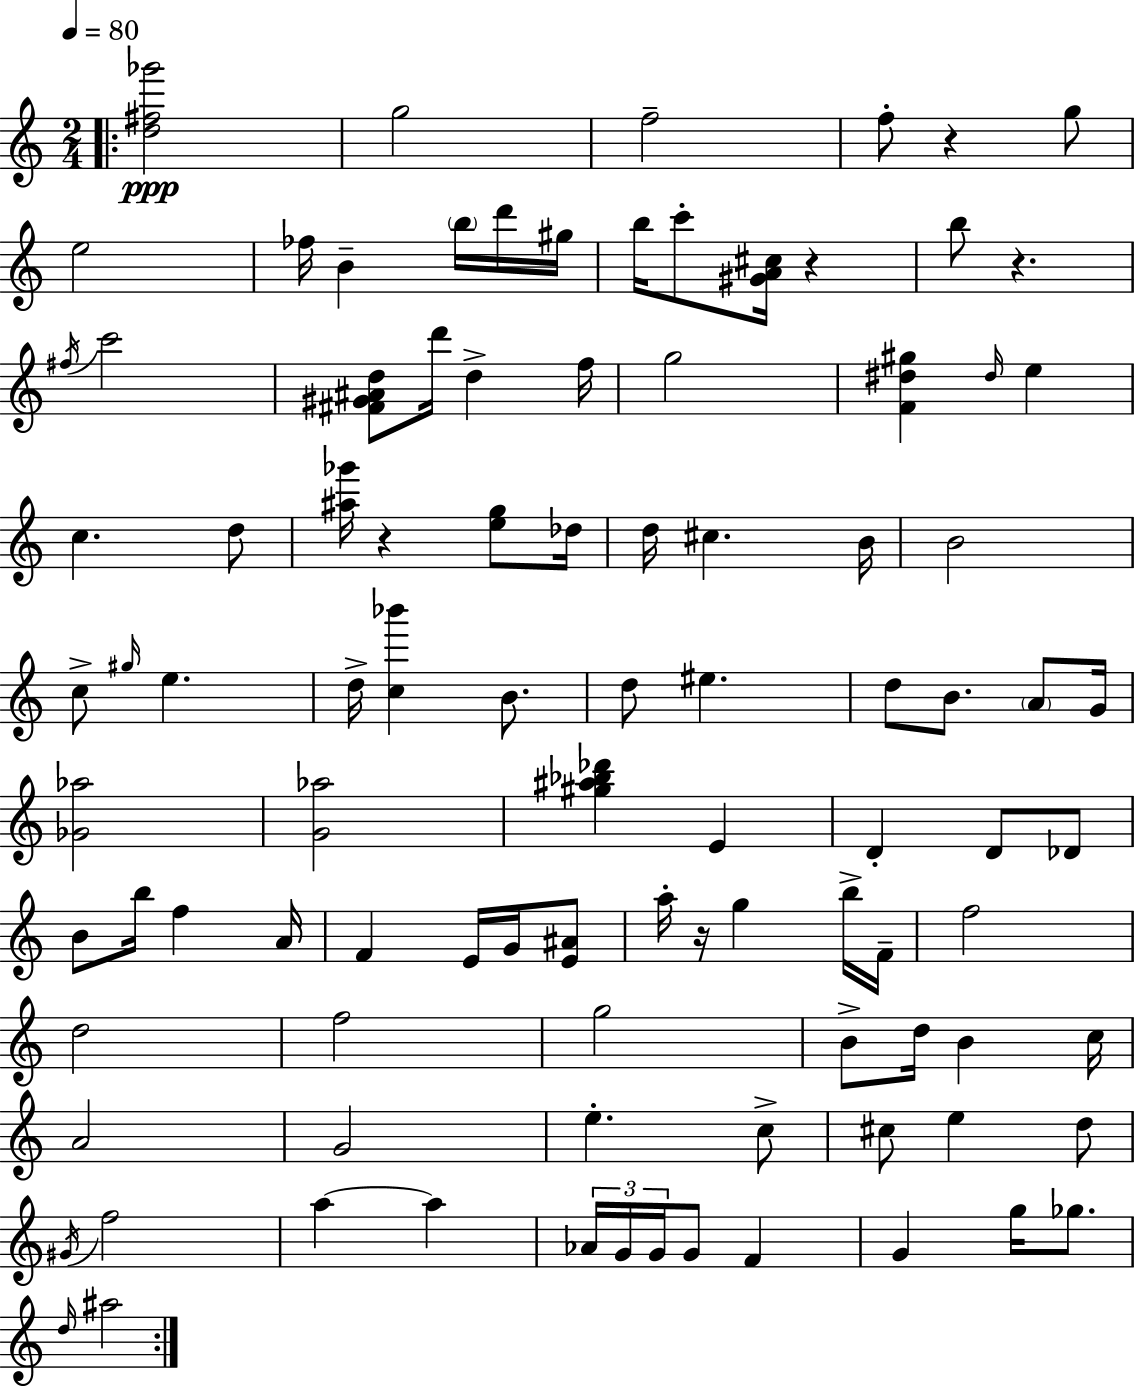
{
  \clef treble
  \numericTimeSignature
  \time 2/4
  \key a \minor
  \tempo 4 = 80
  \repeat volta 2 { \bar ".|:" <d'' fis'' ges'''>2\ppp | g''2 | f''2-- | f''8-. r4 g''8 | \break e''2 | fes''16 b'4-- \parenthesize b''16 d'''16 gis''16 | b''16 c'''8-. <gis' a' cis''>16 r4 | b''8 r4. | \break \acciaccatura { fis''16 } c'''2 | <fis' gis' ais' d''>8 d'''16 d''4-> f''16 | g''2 | <f' dis'' gis''>4 \grace { dis''16 } e''4 | \break c''4. d''8 | <ais'' ges'''>16 r4 <e'' g''>8 des''16 | d''16 cis''4. b'16 | b'2 | \break c''8-> \grace { gis''16 } e''4. | d''16-> <c'' bes'''>4 b'8. | d''8 eis''4. | d''8 b'8. \parenthesize a'8 g'16 | \break <ges' aes''>2 | <g' aes''>2 | <gis'' ais'' bes'' des'''>4 e'4 | d'4-. d'8 des'8 | \break b'8 b''16 f''4 a'16 | f'4 e'16 g'16 <e' ais'>8 | a''16-. r16 g''4 b''16-> f'16-- | f''2 | \break d''2 | f''2 | g''2 | b'8-> d''16 b'4 c''16 | \break a'2 | g'2 | e''4.-. c''8-> | cis''8 e''4 d''8 | \break \acciaccatura { gis'16 } f''2 | a''4~ a''4 | \tuplet 3/2 { aes'16 g'16 g'16 } g'8 f'4 | g'4 g''16 ges''8. | \break \grace { d''16 } ais''2 | }
}